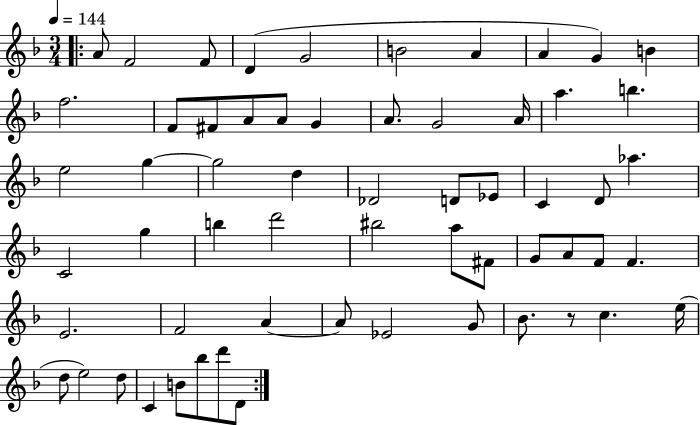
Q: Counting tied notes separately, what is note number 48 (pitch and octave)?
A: G4